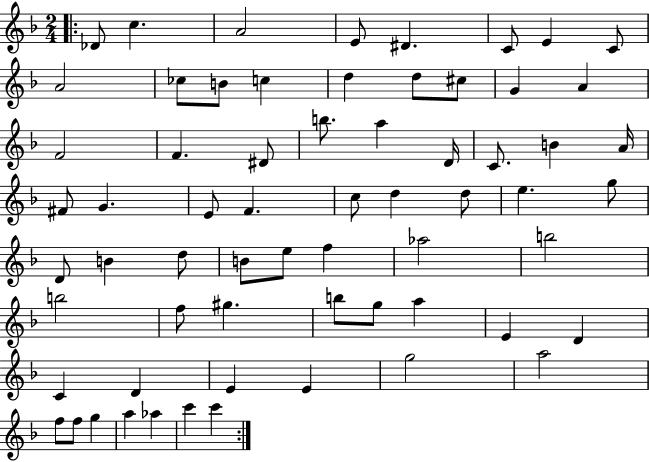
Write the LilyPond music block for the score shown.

{
  \clef treble
  \numericTimeSignature
  \time 2/4
  \key f \major
  \repeat volta 2 { \bar ".|:" des'8 c''4. | a'2 | e'8 dis'4. | c'8 e'4 c'8 | \break a'2 | ces''8 b'8 c''4 | d''4 d''8 cis''8 | g'4 a'4 | \break f'2 | f'4. dis'8 | b''8. a''4 d'16 | c'8. b'4 a'16 | \break fis'8 g'4. | e'8 f'4. | c''8 d''4 d''8 | e''4. g''8 | \break d'8 b'4 d''8 | b'8 e''8 f''4 | aes''2 | b''2 | \break b''2 | f''8 gis''4. | b''8 g''8 a''4 | e'4 d'4 | \break c'4 d'4 | e'4 e'4 | g''2 | a''2 | \break f''8 f''8 g''4 | a''4 aes''4 | c'''4 c'''4 | }
}